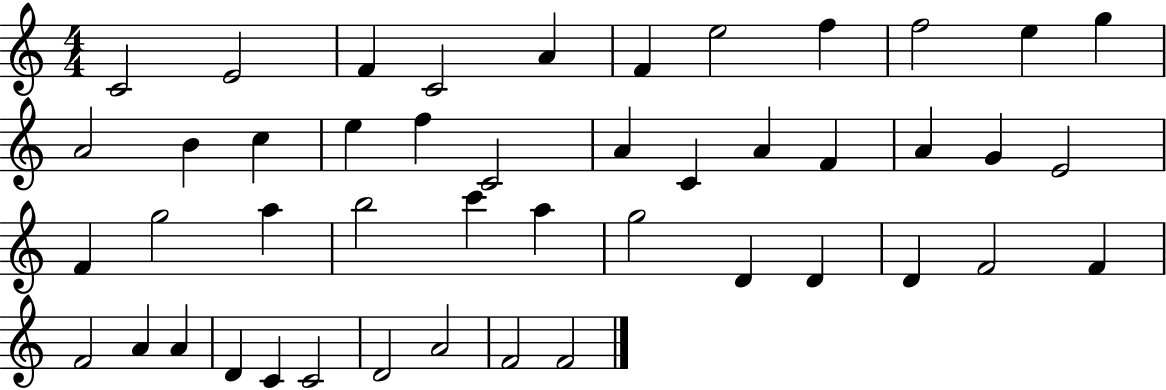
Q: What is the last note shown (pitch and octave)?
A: F4